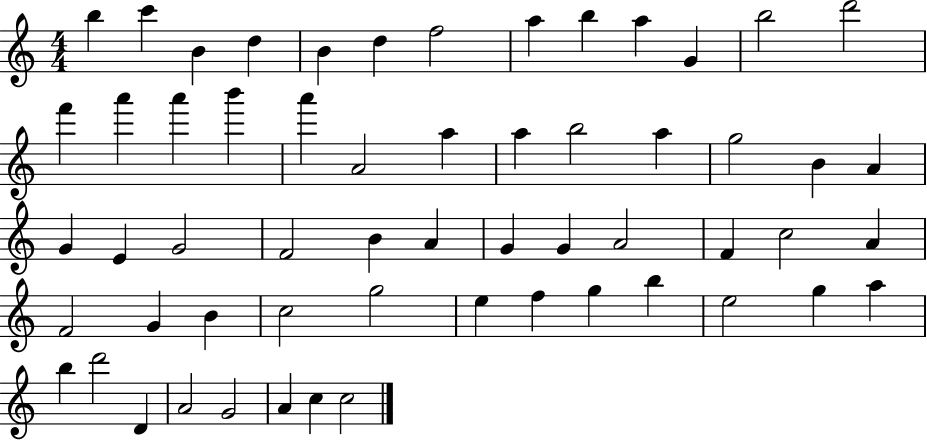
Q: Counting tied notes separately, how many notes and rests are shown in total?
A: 58